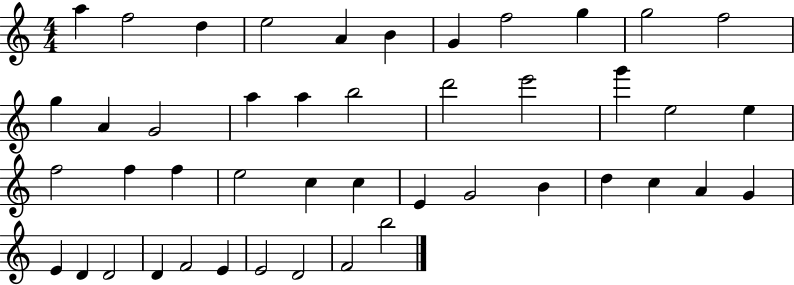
A5/q F5/h D5/q E5/h A4/q B4/q G4/q F5/h G5/q G5/h F5/h G5/q A4/q G4/h A5/q A5/q B5/h D6/h E6/h G6/q E5/h E5/q F5/h F5/q F5/q E5/h C5/q C5/q E4/q G4/h B4/q D5/q C5/q A4/q G4/q E4/q D4/q D4/h D4/q F4/h E4/q E4/h D4/h F4/h B5/h